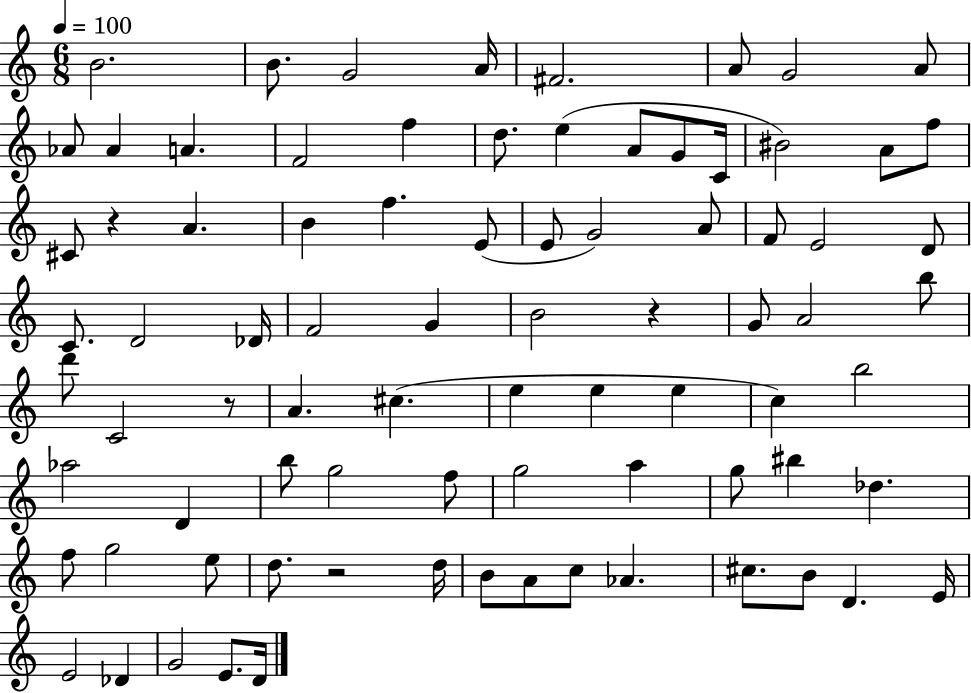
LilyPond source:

{
  \clef treble
  \numericTimeSignature
  \time 6/8
  \key c \major
  \tempo 4 = 100
  b'2. | b'8. g'2 a'16 | fis'2. | a'8 g'2 a'8 | \break aes'8 aes'4 a'4. | f'2 f''4 | d''8. e''4( a'8 g'8 c'16 | bis'2) a'8 f''8 | \break cis'8 r4 a'4. | b'4 f''4. e'8( | e'8 g'2) a'8 | f'8 e'2 d'8 | \break c'8. d'2 des'16 | f'2 g'4 | b'2 r4 | g'8 a'2 b''8 | \break d'''8 c'2 r8 | a'4. cis''4.( | e''4 e''4 e''4 | c''4) b''2 | \break aes''2 d'4 | b''8 g''2 f''8 | g''2 a''4 | g''8 bis''4 des''4. | \break f''8 g''2 e''8 | d''8. r2 d''16 | b'8 a'8 c''8 aes'4. | cis''8. b'8 d'4. e'16 | \break e'2 des'4 | g'2 e'8. d'16 | \bar "|."
}